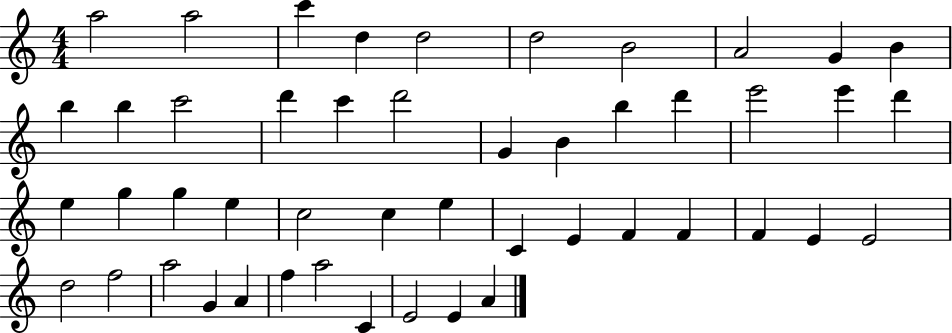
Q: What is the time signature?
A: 4/4